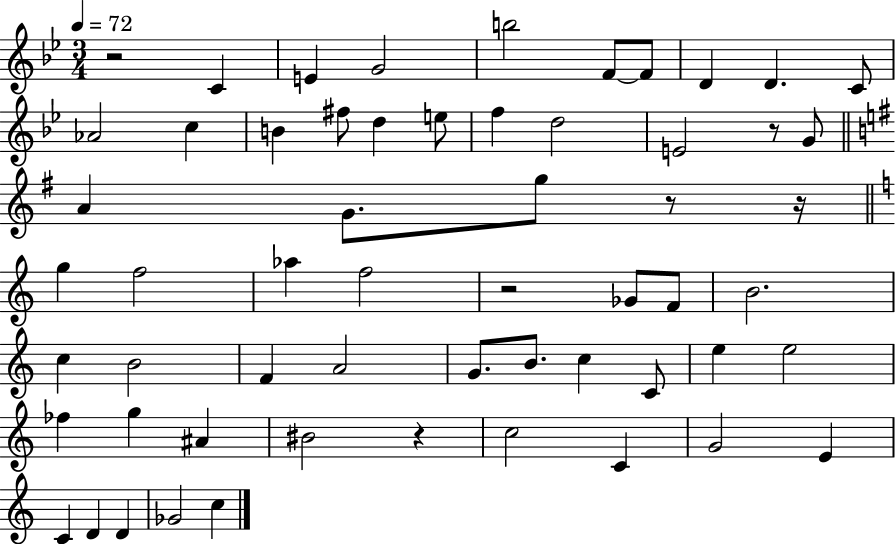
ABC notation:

X:1
T:
M:3/4
L:1/8
Q:1/4=72
K:Bb
z4 C2 | =E2 G4 | =b4 F- F | D2 D3 C |
_A4 c2 | =B2 ^f d2 =e | f2 d4 | =E4 z G ||
K:G
A2 G3/2 g z z/2 ||
K:C
g2 f4 | _a2 f4 | z4 _G F | B6 |
c2 B4 | F2 A4 | G3/2 B3/2 c2 C | e2 e4 |
_f2 g2 ^A2 | ^B4 z2 | c4 C2 | G4 E2 |
C2 D2 D2 | _G4 c2 |]